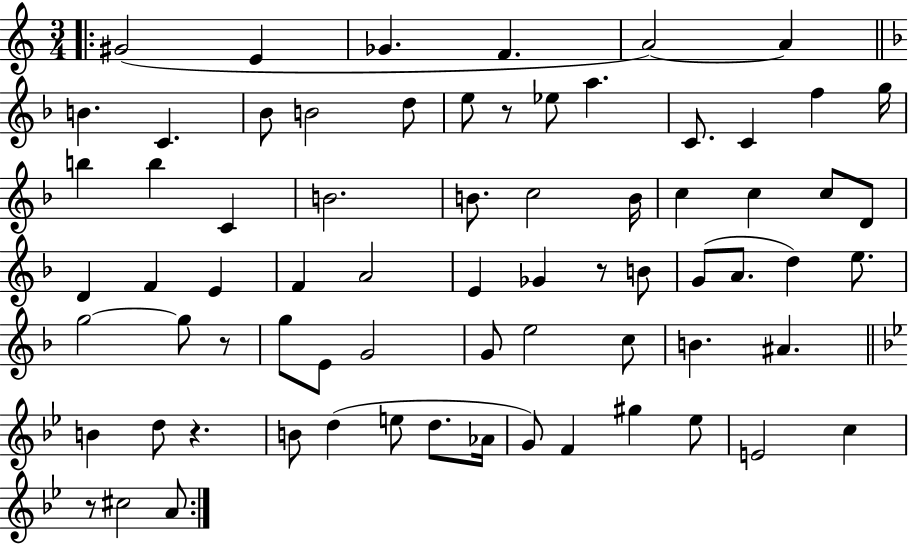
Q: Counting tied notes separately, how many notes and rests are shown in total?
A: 71